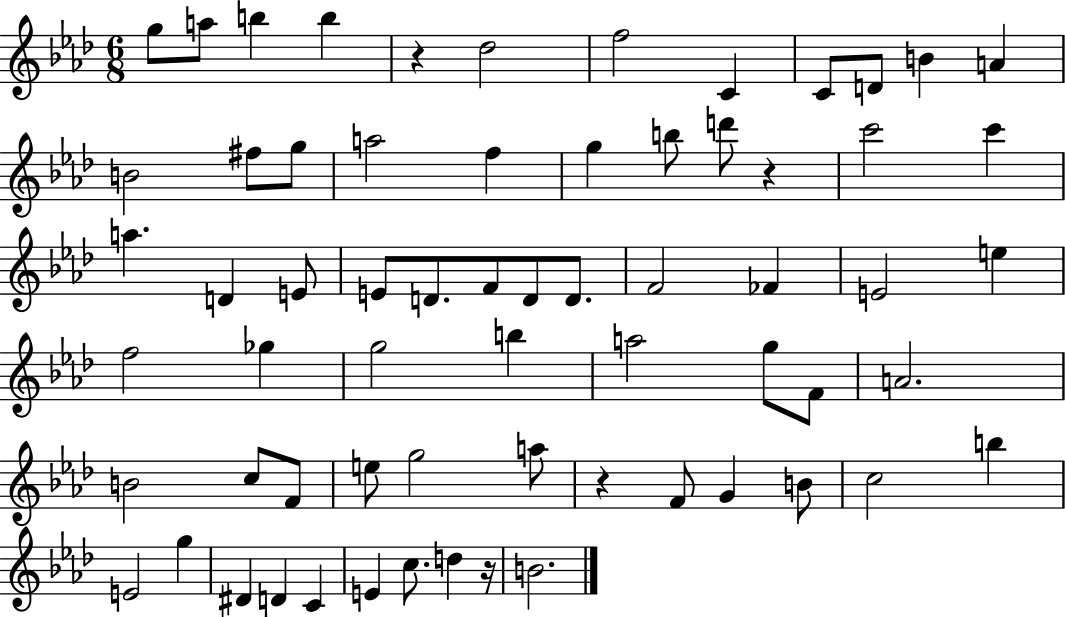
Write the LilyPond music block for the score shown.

{
  \clef treble
  \numericTimeSignature
  \time 6/8
  \key aes \major
  g''8 a''8 b''4 b''4 | r4 des''2 | f''2 c'4 | c'8 d'8 b'4 a'4 | \break b'2 fis''8 g''8 | a''2 f''4 | g''4 b''8 d'''8 r4 | c'''2 c'''4 | \break a''4. d'4 e'8 | e'8 d'8. f'8 d'8 d'8. | f'2 fes'4 | e'2 e''4 | \break f''2 ges''4 | g''2 b''4 | a''2 g''8 f'8 | a'2. | \break b'2 c''8 f'8 | e''8 g''2 a''8 | r4 f'8 g'4 b'8 | c''2 b''4 | \break e'2 g''4 | dis'4 d'4 c'4 | e'4 c''8. d''4 r16 | b'2. | \break \bar "|."
}